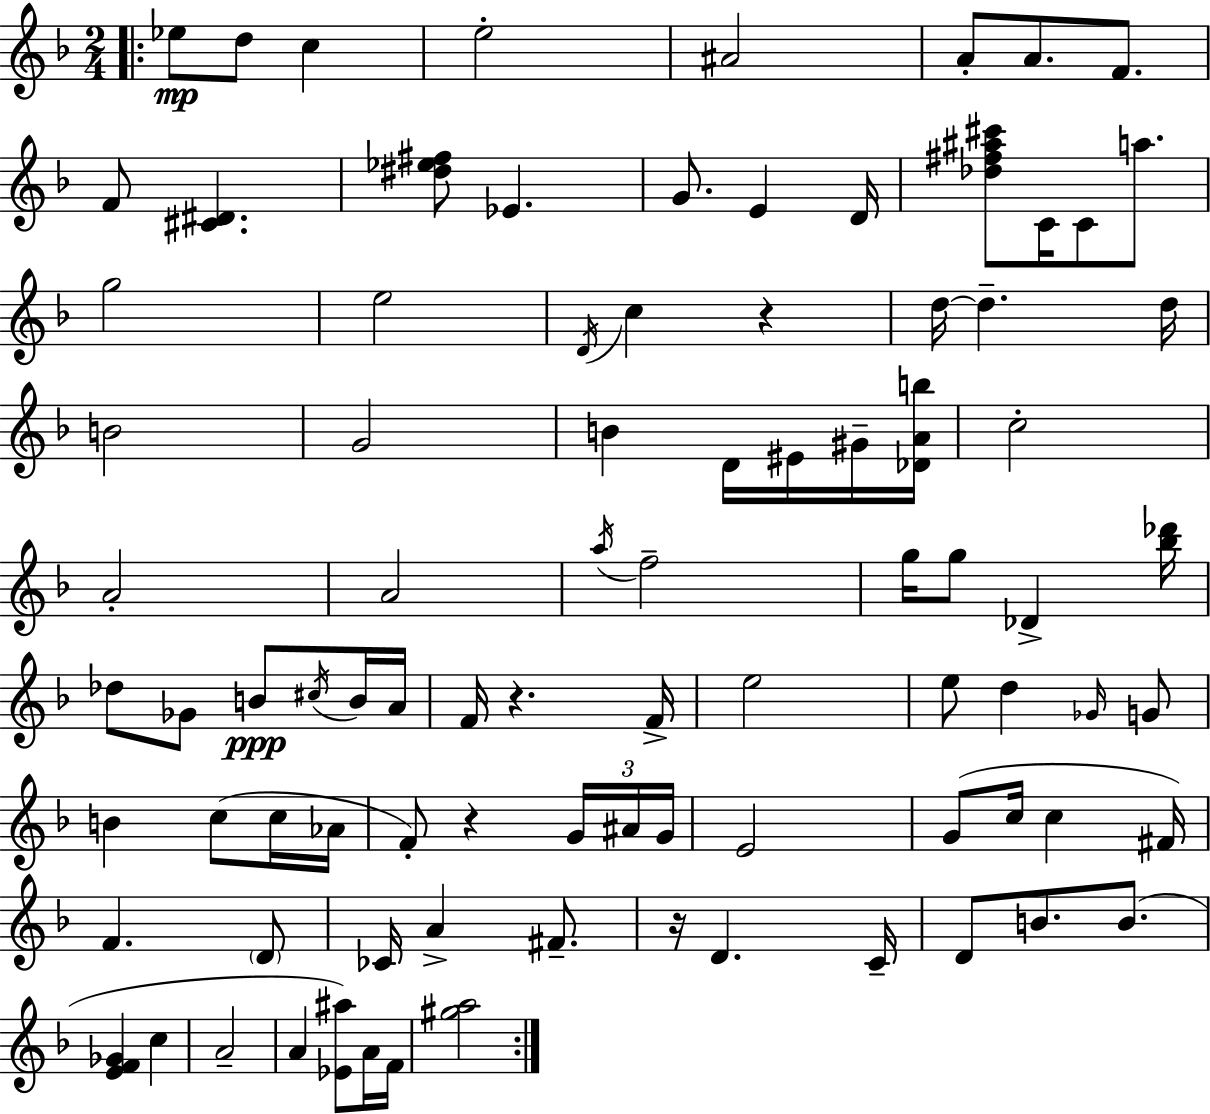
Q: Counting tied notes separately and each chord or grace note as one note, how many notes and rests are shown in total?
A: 90